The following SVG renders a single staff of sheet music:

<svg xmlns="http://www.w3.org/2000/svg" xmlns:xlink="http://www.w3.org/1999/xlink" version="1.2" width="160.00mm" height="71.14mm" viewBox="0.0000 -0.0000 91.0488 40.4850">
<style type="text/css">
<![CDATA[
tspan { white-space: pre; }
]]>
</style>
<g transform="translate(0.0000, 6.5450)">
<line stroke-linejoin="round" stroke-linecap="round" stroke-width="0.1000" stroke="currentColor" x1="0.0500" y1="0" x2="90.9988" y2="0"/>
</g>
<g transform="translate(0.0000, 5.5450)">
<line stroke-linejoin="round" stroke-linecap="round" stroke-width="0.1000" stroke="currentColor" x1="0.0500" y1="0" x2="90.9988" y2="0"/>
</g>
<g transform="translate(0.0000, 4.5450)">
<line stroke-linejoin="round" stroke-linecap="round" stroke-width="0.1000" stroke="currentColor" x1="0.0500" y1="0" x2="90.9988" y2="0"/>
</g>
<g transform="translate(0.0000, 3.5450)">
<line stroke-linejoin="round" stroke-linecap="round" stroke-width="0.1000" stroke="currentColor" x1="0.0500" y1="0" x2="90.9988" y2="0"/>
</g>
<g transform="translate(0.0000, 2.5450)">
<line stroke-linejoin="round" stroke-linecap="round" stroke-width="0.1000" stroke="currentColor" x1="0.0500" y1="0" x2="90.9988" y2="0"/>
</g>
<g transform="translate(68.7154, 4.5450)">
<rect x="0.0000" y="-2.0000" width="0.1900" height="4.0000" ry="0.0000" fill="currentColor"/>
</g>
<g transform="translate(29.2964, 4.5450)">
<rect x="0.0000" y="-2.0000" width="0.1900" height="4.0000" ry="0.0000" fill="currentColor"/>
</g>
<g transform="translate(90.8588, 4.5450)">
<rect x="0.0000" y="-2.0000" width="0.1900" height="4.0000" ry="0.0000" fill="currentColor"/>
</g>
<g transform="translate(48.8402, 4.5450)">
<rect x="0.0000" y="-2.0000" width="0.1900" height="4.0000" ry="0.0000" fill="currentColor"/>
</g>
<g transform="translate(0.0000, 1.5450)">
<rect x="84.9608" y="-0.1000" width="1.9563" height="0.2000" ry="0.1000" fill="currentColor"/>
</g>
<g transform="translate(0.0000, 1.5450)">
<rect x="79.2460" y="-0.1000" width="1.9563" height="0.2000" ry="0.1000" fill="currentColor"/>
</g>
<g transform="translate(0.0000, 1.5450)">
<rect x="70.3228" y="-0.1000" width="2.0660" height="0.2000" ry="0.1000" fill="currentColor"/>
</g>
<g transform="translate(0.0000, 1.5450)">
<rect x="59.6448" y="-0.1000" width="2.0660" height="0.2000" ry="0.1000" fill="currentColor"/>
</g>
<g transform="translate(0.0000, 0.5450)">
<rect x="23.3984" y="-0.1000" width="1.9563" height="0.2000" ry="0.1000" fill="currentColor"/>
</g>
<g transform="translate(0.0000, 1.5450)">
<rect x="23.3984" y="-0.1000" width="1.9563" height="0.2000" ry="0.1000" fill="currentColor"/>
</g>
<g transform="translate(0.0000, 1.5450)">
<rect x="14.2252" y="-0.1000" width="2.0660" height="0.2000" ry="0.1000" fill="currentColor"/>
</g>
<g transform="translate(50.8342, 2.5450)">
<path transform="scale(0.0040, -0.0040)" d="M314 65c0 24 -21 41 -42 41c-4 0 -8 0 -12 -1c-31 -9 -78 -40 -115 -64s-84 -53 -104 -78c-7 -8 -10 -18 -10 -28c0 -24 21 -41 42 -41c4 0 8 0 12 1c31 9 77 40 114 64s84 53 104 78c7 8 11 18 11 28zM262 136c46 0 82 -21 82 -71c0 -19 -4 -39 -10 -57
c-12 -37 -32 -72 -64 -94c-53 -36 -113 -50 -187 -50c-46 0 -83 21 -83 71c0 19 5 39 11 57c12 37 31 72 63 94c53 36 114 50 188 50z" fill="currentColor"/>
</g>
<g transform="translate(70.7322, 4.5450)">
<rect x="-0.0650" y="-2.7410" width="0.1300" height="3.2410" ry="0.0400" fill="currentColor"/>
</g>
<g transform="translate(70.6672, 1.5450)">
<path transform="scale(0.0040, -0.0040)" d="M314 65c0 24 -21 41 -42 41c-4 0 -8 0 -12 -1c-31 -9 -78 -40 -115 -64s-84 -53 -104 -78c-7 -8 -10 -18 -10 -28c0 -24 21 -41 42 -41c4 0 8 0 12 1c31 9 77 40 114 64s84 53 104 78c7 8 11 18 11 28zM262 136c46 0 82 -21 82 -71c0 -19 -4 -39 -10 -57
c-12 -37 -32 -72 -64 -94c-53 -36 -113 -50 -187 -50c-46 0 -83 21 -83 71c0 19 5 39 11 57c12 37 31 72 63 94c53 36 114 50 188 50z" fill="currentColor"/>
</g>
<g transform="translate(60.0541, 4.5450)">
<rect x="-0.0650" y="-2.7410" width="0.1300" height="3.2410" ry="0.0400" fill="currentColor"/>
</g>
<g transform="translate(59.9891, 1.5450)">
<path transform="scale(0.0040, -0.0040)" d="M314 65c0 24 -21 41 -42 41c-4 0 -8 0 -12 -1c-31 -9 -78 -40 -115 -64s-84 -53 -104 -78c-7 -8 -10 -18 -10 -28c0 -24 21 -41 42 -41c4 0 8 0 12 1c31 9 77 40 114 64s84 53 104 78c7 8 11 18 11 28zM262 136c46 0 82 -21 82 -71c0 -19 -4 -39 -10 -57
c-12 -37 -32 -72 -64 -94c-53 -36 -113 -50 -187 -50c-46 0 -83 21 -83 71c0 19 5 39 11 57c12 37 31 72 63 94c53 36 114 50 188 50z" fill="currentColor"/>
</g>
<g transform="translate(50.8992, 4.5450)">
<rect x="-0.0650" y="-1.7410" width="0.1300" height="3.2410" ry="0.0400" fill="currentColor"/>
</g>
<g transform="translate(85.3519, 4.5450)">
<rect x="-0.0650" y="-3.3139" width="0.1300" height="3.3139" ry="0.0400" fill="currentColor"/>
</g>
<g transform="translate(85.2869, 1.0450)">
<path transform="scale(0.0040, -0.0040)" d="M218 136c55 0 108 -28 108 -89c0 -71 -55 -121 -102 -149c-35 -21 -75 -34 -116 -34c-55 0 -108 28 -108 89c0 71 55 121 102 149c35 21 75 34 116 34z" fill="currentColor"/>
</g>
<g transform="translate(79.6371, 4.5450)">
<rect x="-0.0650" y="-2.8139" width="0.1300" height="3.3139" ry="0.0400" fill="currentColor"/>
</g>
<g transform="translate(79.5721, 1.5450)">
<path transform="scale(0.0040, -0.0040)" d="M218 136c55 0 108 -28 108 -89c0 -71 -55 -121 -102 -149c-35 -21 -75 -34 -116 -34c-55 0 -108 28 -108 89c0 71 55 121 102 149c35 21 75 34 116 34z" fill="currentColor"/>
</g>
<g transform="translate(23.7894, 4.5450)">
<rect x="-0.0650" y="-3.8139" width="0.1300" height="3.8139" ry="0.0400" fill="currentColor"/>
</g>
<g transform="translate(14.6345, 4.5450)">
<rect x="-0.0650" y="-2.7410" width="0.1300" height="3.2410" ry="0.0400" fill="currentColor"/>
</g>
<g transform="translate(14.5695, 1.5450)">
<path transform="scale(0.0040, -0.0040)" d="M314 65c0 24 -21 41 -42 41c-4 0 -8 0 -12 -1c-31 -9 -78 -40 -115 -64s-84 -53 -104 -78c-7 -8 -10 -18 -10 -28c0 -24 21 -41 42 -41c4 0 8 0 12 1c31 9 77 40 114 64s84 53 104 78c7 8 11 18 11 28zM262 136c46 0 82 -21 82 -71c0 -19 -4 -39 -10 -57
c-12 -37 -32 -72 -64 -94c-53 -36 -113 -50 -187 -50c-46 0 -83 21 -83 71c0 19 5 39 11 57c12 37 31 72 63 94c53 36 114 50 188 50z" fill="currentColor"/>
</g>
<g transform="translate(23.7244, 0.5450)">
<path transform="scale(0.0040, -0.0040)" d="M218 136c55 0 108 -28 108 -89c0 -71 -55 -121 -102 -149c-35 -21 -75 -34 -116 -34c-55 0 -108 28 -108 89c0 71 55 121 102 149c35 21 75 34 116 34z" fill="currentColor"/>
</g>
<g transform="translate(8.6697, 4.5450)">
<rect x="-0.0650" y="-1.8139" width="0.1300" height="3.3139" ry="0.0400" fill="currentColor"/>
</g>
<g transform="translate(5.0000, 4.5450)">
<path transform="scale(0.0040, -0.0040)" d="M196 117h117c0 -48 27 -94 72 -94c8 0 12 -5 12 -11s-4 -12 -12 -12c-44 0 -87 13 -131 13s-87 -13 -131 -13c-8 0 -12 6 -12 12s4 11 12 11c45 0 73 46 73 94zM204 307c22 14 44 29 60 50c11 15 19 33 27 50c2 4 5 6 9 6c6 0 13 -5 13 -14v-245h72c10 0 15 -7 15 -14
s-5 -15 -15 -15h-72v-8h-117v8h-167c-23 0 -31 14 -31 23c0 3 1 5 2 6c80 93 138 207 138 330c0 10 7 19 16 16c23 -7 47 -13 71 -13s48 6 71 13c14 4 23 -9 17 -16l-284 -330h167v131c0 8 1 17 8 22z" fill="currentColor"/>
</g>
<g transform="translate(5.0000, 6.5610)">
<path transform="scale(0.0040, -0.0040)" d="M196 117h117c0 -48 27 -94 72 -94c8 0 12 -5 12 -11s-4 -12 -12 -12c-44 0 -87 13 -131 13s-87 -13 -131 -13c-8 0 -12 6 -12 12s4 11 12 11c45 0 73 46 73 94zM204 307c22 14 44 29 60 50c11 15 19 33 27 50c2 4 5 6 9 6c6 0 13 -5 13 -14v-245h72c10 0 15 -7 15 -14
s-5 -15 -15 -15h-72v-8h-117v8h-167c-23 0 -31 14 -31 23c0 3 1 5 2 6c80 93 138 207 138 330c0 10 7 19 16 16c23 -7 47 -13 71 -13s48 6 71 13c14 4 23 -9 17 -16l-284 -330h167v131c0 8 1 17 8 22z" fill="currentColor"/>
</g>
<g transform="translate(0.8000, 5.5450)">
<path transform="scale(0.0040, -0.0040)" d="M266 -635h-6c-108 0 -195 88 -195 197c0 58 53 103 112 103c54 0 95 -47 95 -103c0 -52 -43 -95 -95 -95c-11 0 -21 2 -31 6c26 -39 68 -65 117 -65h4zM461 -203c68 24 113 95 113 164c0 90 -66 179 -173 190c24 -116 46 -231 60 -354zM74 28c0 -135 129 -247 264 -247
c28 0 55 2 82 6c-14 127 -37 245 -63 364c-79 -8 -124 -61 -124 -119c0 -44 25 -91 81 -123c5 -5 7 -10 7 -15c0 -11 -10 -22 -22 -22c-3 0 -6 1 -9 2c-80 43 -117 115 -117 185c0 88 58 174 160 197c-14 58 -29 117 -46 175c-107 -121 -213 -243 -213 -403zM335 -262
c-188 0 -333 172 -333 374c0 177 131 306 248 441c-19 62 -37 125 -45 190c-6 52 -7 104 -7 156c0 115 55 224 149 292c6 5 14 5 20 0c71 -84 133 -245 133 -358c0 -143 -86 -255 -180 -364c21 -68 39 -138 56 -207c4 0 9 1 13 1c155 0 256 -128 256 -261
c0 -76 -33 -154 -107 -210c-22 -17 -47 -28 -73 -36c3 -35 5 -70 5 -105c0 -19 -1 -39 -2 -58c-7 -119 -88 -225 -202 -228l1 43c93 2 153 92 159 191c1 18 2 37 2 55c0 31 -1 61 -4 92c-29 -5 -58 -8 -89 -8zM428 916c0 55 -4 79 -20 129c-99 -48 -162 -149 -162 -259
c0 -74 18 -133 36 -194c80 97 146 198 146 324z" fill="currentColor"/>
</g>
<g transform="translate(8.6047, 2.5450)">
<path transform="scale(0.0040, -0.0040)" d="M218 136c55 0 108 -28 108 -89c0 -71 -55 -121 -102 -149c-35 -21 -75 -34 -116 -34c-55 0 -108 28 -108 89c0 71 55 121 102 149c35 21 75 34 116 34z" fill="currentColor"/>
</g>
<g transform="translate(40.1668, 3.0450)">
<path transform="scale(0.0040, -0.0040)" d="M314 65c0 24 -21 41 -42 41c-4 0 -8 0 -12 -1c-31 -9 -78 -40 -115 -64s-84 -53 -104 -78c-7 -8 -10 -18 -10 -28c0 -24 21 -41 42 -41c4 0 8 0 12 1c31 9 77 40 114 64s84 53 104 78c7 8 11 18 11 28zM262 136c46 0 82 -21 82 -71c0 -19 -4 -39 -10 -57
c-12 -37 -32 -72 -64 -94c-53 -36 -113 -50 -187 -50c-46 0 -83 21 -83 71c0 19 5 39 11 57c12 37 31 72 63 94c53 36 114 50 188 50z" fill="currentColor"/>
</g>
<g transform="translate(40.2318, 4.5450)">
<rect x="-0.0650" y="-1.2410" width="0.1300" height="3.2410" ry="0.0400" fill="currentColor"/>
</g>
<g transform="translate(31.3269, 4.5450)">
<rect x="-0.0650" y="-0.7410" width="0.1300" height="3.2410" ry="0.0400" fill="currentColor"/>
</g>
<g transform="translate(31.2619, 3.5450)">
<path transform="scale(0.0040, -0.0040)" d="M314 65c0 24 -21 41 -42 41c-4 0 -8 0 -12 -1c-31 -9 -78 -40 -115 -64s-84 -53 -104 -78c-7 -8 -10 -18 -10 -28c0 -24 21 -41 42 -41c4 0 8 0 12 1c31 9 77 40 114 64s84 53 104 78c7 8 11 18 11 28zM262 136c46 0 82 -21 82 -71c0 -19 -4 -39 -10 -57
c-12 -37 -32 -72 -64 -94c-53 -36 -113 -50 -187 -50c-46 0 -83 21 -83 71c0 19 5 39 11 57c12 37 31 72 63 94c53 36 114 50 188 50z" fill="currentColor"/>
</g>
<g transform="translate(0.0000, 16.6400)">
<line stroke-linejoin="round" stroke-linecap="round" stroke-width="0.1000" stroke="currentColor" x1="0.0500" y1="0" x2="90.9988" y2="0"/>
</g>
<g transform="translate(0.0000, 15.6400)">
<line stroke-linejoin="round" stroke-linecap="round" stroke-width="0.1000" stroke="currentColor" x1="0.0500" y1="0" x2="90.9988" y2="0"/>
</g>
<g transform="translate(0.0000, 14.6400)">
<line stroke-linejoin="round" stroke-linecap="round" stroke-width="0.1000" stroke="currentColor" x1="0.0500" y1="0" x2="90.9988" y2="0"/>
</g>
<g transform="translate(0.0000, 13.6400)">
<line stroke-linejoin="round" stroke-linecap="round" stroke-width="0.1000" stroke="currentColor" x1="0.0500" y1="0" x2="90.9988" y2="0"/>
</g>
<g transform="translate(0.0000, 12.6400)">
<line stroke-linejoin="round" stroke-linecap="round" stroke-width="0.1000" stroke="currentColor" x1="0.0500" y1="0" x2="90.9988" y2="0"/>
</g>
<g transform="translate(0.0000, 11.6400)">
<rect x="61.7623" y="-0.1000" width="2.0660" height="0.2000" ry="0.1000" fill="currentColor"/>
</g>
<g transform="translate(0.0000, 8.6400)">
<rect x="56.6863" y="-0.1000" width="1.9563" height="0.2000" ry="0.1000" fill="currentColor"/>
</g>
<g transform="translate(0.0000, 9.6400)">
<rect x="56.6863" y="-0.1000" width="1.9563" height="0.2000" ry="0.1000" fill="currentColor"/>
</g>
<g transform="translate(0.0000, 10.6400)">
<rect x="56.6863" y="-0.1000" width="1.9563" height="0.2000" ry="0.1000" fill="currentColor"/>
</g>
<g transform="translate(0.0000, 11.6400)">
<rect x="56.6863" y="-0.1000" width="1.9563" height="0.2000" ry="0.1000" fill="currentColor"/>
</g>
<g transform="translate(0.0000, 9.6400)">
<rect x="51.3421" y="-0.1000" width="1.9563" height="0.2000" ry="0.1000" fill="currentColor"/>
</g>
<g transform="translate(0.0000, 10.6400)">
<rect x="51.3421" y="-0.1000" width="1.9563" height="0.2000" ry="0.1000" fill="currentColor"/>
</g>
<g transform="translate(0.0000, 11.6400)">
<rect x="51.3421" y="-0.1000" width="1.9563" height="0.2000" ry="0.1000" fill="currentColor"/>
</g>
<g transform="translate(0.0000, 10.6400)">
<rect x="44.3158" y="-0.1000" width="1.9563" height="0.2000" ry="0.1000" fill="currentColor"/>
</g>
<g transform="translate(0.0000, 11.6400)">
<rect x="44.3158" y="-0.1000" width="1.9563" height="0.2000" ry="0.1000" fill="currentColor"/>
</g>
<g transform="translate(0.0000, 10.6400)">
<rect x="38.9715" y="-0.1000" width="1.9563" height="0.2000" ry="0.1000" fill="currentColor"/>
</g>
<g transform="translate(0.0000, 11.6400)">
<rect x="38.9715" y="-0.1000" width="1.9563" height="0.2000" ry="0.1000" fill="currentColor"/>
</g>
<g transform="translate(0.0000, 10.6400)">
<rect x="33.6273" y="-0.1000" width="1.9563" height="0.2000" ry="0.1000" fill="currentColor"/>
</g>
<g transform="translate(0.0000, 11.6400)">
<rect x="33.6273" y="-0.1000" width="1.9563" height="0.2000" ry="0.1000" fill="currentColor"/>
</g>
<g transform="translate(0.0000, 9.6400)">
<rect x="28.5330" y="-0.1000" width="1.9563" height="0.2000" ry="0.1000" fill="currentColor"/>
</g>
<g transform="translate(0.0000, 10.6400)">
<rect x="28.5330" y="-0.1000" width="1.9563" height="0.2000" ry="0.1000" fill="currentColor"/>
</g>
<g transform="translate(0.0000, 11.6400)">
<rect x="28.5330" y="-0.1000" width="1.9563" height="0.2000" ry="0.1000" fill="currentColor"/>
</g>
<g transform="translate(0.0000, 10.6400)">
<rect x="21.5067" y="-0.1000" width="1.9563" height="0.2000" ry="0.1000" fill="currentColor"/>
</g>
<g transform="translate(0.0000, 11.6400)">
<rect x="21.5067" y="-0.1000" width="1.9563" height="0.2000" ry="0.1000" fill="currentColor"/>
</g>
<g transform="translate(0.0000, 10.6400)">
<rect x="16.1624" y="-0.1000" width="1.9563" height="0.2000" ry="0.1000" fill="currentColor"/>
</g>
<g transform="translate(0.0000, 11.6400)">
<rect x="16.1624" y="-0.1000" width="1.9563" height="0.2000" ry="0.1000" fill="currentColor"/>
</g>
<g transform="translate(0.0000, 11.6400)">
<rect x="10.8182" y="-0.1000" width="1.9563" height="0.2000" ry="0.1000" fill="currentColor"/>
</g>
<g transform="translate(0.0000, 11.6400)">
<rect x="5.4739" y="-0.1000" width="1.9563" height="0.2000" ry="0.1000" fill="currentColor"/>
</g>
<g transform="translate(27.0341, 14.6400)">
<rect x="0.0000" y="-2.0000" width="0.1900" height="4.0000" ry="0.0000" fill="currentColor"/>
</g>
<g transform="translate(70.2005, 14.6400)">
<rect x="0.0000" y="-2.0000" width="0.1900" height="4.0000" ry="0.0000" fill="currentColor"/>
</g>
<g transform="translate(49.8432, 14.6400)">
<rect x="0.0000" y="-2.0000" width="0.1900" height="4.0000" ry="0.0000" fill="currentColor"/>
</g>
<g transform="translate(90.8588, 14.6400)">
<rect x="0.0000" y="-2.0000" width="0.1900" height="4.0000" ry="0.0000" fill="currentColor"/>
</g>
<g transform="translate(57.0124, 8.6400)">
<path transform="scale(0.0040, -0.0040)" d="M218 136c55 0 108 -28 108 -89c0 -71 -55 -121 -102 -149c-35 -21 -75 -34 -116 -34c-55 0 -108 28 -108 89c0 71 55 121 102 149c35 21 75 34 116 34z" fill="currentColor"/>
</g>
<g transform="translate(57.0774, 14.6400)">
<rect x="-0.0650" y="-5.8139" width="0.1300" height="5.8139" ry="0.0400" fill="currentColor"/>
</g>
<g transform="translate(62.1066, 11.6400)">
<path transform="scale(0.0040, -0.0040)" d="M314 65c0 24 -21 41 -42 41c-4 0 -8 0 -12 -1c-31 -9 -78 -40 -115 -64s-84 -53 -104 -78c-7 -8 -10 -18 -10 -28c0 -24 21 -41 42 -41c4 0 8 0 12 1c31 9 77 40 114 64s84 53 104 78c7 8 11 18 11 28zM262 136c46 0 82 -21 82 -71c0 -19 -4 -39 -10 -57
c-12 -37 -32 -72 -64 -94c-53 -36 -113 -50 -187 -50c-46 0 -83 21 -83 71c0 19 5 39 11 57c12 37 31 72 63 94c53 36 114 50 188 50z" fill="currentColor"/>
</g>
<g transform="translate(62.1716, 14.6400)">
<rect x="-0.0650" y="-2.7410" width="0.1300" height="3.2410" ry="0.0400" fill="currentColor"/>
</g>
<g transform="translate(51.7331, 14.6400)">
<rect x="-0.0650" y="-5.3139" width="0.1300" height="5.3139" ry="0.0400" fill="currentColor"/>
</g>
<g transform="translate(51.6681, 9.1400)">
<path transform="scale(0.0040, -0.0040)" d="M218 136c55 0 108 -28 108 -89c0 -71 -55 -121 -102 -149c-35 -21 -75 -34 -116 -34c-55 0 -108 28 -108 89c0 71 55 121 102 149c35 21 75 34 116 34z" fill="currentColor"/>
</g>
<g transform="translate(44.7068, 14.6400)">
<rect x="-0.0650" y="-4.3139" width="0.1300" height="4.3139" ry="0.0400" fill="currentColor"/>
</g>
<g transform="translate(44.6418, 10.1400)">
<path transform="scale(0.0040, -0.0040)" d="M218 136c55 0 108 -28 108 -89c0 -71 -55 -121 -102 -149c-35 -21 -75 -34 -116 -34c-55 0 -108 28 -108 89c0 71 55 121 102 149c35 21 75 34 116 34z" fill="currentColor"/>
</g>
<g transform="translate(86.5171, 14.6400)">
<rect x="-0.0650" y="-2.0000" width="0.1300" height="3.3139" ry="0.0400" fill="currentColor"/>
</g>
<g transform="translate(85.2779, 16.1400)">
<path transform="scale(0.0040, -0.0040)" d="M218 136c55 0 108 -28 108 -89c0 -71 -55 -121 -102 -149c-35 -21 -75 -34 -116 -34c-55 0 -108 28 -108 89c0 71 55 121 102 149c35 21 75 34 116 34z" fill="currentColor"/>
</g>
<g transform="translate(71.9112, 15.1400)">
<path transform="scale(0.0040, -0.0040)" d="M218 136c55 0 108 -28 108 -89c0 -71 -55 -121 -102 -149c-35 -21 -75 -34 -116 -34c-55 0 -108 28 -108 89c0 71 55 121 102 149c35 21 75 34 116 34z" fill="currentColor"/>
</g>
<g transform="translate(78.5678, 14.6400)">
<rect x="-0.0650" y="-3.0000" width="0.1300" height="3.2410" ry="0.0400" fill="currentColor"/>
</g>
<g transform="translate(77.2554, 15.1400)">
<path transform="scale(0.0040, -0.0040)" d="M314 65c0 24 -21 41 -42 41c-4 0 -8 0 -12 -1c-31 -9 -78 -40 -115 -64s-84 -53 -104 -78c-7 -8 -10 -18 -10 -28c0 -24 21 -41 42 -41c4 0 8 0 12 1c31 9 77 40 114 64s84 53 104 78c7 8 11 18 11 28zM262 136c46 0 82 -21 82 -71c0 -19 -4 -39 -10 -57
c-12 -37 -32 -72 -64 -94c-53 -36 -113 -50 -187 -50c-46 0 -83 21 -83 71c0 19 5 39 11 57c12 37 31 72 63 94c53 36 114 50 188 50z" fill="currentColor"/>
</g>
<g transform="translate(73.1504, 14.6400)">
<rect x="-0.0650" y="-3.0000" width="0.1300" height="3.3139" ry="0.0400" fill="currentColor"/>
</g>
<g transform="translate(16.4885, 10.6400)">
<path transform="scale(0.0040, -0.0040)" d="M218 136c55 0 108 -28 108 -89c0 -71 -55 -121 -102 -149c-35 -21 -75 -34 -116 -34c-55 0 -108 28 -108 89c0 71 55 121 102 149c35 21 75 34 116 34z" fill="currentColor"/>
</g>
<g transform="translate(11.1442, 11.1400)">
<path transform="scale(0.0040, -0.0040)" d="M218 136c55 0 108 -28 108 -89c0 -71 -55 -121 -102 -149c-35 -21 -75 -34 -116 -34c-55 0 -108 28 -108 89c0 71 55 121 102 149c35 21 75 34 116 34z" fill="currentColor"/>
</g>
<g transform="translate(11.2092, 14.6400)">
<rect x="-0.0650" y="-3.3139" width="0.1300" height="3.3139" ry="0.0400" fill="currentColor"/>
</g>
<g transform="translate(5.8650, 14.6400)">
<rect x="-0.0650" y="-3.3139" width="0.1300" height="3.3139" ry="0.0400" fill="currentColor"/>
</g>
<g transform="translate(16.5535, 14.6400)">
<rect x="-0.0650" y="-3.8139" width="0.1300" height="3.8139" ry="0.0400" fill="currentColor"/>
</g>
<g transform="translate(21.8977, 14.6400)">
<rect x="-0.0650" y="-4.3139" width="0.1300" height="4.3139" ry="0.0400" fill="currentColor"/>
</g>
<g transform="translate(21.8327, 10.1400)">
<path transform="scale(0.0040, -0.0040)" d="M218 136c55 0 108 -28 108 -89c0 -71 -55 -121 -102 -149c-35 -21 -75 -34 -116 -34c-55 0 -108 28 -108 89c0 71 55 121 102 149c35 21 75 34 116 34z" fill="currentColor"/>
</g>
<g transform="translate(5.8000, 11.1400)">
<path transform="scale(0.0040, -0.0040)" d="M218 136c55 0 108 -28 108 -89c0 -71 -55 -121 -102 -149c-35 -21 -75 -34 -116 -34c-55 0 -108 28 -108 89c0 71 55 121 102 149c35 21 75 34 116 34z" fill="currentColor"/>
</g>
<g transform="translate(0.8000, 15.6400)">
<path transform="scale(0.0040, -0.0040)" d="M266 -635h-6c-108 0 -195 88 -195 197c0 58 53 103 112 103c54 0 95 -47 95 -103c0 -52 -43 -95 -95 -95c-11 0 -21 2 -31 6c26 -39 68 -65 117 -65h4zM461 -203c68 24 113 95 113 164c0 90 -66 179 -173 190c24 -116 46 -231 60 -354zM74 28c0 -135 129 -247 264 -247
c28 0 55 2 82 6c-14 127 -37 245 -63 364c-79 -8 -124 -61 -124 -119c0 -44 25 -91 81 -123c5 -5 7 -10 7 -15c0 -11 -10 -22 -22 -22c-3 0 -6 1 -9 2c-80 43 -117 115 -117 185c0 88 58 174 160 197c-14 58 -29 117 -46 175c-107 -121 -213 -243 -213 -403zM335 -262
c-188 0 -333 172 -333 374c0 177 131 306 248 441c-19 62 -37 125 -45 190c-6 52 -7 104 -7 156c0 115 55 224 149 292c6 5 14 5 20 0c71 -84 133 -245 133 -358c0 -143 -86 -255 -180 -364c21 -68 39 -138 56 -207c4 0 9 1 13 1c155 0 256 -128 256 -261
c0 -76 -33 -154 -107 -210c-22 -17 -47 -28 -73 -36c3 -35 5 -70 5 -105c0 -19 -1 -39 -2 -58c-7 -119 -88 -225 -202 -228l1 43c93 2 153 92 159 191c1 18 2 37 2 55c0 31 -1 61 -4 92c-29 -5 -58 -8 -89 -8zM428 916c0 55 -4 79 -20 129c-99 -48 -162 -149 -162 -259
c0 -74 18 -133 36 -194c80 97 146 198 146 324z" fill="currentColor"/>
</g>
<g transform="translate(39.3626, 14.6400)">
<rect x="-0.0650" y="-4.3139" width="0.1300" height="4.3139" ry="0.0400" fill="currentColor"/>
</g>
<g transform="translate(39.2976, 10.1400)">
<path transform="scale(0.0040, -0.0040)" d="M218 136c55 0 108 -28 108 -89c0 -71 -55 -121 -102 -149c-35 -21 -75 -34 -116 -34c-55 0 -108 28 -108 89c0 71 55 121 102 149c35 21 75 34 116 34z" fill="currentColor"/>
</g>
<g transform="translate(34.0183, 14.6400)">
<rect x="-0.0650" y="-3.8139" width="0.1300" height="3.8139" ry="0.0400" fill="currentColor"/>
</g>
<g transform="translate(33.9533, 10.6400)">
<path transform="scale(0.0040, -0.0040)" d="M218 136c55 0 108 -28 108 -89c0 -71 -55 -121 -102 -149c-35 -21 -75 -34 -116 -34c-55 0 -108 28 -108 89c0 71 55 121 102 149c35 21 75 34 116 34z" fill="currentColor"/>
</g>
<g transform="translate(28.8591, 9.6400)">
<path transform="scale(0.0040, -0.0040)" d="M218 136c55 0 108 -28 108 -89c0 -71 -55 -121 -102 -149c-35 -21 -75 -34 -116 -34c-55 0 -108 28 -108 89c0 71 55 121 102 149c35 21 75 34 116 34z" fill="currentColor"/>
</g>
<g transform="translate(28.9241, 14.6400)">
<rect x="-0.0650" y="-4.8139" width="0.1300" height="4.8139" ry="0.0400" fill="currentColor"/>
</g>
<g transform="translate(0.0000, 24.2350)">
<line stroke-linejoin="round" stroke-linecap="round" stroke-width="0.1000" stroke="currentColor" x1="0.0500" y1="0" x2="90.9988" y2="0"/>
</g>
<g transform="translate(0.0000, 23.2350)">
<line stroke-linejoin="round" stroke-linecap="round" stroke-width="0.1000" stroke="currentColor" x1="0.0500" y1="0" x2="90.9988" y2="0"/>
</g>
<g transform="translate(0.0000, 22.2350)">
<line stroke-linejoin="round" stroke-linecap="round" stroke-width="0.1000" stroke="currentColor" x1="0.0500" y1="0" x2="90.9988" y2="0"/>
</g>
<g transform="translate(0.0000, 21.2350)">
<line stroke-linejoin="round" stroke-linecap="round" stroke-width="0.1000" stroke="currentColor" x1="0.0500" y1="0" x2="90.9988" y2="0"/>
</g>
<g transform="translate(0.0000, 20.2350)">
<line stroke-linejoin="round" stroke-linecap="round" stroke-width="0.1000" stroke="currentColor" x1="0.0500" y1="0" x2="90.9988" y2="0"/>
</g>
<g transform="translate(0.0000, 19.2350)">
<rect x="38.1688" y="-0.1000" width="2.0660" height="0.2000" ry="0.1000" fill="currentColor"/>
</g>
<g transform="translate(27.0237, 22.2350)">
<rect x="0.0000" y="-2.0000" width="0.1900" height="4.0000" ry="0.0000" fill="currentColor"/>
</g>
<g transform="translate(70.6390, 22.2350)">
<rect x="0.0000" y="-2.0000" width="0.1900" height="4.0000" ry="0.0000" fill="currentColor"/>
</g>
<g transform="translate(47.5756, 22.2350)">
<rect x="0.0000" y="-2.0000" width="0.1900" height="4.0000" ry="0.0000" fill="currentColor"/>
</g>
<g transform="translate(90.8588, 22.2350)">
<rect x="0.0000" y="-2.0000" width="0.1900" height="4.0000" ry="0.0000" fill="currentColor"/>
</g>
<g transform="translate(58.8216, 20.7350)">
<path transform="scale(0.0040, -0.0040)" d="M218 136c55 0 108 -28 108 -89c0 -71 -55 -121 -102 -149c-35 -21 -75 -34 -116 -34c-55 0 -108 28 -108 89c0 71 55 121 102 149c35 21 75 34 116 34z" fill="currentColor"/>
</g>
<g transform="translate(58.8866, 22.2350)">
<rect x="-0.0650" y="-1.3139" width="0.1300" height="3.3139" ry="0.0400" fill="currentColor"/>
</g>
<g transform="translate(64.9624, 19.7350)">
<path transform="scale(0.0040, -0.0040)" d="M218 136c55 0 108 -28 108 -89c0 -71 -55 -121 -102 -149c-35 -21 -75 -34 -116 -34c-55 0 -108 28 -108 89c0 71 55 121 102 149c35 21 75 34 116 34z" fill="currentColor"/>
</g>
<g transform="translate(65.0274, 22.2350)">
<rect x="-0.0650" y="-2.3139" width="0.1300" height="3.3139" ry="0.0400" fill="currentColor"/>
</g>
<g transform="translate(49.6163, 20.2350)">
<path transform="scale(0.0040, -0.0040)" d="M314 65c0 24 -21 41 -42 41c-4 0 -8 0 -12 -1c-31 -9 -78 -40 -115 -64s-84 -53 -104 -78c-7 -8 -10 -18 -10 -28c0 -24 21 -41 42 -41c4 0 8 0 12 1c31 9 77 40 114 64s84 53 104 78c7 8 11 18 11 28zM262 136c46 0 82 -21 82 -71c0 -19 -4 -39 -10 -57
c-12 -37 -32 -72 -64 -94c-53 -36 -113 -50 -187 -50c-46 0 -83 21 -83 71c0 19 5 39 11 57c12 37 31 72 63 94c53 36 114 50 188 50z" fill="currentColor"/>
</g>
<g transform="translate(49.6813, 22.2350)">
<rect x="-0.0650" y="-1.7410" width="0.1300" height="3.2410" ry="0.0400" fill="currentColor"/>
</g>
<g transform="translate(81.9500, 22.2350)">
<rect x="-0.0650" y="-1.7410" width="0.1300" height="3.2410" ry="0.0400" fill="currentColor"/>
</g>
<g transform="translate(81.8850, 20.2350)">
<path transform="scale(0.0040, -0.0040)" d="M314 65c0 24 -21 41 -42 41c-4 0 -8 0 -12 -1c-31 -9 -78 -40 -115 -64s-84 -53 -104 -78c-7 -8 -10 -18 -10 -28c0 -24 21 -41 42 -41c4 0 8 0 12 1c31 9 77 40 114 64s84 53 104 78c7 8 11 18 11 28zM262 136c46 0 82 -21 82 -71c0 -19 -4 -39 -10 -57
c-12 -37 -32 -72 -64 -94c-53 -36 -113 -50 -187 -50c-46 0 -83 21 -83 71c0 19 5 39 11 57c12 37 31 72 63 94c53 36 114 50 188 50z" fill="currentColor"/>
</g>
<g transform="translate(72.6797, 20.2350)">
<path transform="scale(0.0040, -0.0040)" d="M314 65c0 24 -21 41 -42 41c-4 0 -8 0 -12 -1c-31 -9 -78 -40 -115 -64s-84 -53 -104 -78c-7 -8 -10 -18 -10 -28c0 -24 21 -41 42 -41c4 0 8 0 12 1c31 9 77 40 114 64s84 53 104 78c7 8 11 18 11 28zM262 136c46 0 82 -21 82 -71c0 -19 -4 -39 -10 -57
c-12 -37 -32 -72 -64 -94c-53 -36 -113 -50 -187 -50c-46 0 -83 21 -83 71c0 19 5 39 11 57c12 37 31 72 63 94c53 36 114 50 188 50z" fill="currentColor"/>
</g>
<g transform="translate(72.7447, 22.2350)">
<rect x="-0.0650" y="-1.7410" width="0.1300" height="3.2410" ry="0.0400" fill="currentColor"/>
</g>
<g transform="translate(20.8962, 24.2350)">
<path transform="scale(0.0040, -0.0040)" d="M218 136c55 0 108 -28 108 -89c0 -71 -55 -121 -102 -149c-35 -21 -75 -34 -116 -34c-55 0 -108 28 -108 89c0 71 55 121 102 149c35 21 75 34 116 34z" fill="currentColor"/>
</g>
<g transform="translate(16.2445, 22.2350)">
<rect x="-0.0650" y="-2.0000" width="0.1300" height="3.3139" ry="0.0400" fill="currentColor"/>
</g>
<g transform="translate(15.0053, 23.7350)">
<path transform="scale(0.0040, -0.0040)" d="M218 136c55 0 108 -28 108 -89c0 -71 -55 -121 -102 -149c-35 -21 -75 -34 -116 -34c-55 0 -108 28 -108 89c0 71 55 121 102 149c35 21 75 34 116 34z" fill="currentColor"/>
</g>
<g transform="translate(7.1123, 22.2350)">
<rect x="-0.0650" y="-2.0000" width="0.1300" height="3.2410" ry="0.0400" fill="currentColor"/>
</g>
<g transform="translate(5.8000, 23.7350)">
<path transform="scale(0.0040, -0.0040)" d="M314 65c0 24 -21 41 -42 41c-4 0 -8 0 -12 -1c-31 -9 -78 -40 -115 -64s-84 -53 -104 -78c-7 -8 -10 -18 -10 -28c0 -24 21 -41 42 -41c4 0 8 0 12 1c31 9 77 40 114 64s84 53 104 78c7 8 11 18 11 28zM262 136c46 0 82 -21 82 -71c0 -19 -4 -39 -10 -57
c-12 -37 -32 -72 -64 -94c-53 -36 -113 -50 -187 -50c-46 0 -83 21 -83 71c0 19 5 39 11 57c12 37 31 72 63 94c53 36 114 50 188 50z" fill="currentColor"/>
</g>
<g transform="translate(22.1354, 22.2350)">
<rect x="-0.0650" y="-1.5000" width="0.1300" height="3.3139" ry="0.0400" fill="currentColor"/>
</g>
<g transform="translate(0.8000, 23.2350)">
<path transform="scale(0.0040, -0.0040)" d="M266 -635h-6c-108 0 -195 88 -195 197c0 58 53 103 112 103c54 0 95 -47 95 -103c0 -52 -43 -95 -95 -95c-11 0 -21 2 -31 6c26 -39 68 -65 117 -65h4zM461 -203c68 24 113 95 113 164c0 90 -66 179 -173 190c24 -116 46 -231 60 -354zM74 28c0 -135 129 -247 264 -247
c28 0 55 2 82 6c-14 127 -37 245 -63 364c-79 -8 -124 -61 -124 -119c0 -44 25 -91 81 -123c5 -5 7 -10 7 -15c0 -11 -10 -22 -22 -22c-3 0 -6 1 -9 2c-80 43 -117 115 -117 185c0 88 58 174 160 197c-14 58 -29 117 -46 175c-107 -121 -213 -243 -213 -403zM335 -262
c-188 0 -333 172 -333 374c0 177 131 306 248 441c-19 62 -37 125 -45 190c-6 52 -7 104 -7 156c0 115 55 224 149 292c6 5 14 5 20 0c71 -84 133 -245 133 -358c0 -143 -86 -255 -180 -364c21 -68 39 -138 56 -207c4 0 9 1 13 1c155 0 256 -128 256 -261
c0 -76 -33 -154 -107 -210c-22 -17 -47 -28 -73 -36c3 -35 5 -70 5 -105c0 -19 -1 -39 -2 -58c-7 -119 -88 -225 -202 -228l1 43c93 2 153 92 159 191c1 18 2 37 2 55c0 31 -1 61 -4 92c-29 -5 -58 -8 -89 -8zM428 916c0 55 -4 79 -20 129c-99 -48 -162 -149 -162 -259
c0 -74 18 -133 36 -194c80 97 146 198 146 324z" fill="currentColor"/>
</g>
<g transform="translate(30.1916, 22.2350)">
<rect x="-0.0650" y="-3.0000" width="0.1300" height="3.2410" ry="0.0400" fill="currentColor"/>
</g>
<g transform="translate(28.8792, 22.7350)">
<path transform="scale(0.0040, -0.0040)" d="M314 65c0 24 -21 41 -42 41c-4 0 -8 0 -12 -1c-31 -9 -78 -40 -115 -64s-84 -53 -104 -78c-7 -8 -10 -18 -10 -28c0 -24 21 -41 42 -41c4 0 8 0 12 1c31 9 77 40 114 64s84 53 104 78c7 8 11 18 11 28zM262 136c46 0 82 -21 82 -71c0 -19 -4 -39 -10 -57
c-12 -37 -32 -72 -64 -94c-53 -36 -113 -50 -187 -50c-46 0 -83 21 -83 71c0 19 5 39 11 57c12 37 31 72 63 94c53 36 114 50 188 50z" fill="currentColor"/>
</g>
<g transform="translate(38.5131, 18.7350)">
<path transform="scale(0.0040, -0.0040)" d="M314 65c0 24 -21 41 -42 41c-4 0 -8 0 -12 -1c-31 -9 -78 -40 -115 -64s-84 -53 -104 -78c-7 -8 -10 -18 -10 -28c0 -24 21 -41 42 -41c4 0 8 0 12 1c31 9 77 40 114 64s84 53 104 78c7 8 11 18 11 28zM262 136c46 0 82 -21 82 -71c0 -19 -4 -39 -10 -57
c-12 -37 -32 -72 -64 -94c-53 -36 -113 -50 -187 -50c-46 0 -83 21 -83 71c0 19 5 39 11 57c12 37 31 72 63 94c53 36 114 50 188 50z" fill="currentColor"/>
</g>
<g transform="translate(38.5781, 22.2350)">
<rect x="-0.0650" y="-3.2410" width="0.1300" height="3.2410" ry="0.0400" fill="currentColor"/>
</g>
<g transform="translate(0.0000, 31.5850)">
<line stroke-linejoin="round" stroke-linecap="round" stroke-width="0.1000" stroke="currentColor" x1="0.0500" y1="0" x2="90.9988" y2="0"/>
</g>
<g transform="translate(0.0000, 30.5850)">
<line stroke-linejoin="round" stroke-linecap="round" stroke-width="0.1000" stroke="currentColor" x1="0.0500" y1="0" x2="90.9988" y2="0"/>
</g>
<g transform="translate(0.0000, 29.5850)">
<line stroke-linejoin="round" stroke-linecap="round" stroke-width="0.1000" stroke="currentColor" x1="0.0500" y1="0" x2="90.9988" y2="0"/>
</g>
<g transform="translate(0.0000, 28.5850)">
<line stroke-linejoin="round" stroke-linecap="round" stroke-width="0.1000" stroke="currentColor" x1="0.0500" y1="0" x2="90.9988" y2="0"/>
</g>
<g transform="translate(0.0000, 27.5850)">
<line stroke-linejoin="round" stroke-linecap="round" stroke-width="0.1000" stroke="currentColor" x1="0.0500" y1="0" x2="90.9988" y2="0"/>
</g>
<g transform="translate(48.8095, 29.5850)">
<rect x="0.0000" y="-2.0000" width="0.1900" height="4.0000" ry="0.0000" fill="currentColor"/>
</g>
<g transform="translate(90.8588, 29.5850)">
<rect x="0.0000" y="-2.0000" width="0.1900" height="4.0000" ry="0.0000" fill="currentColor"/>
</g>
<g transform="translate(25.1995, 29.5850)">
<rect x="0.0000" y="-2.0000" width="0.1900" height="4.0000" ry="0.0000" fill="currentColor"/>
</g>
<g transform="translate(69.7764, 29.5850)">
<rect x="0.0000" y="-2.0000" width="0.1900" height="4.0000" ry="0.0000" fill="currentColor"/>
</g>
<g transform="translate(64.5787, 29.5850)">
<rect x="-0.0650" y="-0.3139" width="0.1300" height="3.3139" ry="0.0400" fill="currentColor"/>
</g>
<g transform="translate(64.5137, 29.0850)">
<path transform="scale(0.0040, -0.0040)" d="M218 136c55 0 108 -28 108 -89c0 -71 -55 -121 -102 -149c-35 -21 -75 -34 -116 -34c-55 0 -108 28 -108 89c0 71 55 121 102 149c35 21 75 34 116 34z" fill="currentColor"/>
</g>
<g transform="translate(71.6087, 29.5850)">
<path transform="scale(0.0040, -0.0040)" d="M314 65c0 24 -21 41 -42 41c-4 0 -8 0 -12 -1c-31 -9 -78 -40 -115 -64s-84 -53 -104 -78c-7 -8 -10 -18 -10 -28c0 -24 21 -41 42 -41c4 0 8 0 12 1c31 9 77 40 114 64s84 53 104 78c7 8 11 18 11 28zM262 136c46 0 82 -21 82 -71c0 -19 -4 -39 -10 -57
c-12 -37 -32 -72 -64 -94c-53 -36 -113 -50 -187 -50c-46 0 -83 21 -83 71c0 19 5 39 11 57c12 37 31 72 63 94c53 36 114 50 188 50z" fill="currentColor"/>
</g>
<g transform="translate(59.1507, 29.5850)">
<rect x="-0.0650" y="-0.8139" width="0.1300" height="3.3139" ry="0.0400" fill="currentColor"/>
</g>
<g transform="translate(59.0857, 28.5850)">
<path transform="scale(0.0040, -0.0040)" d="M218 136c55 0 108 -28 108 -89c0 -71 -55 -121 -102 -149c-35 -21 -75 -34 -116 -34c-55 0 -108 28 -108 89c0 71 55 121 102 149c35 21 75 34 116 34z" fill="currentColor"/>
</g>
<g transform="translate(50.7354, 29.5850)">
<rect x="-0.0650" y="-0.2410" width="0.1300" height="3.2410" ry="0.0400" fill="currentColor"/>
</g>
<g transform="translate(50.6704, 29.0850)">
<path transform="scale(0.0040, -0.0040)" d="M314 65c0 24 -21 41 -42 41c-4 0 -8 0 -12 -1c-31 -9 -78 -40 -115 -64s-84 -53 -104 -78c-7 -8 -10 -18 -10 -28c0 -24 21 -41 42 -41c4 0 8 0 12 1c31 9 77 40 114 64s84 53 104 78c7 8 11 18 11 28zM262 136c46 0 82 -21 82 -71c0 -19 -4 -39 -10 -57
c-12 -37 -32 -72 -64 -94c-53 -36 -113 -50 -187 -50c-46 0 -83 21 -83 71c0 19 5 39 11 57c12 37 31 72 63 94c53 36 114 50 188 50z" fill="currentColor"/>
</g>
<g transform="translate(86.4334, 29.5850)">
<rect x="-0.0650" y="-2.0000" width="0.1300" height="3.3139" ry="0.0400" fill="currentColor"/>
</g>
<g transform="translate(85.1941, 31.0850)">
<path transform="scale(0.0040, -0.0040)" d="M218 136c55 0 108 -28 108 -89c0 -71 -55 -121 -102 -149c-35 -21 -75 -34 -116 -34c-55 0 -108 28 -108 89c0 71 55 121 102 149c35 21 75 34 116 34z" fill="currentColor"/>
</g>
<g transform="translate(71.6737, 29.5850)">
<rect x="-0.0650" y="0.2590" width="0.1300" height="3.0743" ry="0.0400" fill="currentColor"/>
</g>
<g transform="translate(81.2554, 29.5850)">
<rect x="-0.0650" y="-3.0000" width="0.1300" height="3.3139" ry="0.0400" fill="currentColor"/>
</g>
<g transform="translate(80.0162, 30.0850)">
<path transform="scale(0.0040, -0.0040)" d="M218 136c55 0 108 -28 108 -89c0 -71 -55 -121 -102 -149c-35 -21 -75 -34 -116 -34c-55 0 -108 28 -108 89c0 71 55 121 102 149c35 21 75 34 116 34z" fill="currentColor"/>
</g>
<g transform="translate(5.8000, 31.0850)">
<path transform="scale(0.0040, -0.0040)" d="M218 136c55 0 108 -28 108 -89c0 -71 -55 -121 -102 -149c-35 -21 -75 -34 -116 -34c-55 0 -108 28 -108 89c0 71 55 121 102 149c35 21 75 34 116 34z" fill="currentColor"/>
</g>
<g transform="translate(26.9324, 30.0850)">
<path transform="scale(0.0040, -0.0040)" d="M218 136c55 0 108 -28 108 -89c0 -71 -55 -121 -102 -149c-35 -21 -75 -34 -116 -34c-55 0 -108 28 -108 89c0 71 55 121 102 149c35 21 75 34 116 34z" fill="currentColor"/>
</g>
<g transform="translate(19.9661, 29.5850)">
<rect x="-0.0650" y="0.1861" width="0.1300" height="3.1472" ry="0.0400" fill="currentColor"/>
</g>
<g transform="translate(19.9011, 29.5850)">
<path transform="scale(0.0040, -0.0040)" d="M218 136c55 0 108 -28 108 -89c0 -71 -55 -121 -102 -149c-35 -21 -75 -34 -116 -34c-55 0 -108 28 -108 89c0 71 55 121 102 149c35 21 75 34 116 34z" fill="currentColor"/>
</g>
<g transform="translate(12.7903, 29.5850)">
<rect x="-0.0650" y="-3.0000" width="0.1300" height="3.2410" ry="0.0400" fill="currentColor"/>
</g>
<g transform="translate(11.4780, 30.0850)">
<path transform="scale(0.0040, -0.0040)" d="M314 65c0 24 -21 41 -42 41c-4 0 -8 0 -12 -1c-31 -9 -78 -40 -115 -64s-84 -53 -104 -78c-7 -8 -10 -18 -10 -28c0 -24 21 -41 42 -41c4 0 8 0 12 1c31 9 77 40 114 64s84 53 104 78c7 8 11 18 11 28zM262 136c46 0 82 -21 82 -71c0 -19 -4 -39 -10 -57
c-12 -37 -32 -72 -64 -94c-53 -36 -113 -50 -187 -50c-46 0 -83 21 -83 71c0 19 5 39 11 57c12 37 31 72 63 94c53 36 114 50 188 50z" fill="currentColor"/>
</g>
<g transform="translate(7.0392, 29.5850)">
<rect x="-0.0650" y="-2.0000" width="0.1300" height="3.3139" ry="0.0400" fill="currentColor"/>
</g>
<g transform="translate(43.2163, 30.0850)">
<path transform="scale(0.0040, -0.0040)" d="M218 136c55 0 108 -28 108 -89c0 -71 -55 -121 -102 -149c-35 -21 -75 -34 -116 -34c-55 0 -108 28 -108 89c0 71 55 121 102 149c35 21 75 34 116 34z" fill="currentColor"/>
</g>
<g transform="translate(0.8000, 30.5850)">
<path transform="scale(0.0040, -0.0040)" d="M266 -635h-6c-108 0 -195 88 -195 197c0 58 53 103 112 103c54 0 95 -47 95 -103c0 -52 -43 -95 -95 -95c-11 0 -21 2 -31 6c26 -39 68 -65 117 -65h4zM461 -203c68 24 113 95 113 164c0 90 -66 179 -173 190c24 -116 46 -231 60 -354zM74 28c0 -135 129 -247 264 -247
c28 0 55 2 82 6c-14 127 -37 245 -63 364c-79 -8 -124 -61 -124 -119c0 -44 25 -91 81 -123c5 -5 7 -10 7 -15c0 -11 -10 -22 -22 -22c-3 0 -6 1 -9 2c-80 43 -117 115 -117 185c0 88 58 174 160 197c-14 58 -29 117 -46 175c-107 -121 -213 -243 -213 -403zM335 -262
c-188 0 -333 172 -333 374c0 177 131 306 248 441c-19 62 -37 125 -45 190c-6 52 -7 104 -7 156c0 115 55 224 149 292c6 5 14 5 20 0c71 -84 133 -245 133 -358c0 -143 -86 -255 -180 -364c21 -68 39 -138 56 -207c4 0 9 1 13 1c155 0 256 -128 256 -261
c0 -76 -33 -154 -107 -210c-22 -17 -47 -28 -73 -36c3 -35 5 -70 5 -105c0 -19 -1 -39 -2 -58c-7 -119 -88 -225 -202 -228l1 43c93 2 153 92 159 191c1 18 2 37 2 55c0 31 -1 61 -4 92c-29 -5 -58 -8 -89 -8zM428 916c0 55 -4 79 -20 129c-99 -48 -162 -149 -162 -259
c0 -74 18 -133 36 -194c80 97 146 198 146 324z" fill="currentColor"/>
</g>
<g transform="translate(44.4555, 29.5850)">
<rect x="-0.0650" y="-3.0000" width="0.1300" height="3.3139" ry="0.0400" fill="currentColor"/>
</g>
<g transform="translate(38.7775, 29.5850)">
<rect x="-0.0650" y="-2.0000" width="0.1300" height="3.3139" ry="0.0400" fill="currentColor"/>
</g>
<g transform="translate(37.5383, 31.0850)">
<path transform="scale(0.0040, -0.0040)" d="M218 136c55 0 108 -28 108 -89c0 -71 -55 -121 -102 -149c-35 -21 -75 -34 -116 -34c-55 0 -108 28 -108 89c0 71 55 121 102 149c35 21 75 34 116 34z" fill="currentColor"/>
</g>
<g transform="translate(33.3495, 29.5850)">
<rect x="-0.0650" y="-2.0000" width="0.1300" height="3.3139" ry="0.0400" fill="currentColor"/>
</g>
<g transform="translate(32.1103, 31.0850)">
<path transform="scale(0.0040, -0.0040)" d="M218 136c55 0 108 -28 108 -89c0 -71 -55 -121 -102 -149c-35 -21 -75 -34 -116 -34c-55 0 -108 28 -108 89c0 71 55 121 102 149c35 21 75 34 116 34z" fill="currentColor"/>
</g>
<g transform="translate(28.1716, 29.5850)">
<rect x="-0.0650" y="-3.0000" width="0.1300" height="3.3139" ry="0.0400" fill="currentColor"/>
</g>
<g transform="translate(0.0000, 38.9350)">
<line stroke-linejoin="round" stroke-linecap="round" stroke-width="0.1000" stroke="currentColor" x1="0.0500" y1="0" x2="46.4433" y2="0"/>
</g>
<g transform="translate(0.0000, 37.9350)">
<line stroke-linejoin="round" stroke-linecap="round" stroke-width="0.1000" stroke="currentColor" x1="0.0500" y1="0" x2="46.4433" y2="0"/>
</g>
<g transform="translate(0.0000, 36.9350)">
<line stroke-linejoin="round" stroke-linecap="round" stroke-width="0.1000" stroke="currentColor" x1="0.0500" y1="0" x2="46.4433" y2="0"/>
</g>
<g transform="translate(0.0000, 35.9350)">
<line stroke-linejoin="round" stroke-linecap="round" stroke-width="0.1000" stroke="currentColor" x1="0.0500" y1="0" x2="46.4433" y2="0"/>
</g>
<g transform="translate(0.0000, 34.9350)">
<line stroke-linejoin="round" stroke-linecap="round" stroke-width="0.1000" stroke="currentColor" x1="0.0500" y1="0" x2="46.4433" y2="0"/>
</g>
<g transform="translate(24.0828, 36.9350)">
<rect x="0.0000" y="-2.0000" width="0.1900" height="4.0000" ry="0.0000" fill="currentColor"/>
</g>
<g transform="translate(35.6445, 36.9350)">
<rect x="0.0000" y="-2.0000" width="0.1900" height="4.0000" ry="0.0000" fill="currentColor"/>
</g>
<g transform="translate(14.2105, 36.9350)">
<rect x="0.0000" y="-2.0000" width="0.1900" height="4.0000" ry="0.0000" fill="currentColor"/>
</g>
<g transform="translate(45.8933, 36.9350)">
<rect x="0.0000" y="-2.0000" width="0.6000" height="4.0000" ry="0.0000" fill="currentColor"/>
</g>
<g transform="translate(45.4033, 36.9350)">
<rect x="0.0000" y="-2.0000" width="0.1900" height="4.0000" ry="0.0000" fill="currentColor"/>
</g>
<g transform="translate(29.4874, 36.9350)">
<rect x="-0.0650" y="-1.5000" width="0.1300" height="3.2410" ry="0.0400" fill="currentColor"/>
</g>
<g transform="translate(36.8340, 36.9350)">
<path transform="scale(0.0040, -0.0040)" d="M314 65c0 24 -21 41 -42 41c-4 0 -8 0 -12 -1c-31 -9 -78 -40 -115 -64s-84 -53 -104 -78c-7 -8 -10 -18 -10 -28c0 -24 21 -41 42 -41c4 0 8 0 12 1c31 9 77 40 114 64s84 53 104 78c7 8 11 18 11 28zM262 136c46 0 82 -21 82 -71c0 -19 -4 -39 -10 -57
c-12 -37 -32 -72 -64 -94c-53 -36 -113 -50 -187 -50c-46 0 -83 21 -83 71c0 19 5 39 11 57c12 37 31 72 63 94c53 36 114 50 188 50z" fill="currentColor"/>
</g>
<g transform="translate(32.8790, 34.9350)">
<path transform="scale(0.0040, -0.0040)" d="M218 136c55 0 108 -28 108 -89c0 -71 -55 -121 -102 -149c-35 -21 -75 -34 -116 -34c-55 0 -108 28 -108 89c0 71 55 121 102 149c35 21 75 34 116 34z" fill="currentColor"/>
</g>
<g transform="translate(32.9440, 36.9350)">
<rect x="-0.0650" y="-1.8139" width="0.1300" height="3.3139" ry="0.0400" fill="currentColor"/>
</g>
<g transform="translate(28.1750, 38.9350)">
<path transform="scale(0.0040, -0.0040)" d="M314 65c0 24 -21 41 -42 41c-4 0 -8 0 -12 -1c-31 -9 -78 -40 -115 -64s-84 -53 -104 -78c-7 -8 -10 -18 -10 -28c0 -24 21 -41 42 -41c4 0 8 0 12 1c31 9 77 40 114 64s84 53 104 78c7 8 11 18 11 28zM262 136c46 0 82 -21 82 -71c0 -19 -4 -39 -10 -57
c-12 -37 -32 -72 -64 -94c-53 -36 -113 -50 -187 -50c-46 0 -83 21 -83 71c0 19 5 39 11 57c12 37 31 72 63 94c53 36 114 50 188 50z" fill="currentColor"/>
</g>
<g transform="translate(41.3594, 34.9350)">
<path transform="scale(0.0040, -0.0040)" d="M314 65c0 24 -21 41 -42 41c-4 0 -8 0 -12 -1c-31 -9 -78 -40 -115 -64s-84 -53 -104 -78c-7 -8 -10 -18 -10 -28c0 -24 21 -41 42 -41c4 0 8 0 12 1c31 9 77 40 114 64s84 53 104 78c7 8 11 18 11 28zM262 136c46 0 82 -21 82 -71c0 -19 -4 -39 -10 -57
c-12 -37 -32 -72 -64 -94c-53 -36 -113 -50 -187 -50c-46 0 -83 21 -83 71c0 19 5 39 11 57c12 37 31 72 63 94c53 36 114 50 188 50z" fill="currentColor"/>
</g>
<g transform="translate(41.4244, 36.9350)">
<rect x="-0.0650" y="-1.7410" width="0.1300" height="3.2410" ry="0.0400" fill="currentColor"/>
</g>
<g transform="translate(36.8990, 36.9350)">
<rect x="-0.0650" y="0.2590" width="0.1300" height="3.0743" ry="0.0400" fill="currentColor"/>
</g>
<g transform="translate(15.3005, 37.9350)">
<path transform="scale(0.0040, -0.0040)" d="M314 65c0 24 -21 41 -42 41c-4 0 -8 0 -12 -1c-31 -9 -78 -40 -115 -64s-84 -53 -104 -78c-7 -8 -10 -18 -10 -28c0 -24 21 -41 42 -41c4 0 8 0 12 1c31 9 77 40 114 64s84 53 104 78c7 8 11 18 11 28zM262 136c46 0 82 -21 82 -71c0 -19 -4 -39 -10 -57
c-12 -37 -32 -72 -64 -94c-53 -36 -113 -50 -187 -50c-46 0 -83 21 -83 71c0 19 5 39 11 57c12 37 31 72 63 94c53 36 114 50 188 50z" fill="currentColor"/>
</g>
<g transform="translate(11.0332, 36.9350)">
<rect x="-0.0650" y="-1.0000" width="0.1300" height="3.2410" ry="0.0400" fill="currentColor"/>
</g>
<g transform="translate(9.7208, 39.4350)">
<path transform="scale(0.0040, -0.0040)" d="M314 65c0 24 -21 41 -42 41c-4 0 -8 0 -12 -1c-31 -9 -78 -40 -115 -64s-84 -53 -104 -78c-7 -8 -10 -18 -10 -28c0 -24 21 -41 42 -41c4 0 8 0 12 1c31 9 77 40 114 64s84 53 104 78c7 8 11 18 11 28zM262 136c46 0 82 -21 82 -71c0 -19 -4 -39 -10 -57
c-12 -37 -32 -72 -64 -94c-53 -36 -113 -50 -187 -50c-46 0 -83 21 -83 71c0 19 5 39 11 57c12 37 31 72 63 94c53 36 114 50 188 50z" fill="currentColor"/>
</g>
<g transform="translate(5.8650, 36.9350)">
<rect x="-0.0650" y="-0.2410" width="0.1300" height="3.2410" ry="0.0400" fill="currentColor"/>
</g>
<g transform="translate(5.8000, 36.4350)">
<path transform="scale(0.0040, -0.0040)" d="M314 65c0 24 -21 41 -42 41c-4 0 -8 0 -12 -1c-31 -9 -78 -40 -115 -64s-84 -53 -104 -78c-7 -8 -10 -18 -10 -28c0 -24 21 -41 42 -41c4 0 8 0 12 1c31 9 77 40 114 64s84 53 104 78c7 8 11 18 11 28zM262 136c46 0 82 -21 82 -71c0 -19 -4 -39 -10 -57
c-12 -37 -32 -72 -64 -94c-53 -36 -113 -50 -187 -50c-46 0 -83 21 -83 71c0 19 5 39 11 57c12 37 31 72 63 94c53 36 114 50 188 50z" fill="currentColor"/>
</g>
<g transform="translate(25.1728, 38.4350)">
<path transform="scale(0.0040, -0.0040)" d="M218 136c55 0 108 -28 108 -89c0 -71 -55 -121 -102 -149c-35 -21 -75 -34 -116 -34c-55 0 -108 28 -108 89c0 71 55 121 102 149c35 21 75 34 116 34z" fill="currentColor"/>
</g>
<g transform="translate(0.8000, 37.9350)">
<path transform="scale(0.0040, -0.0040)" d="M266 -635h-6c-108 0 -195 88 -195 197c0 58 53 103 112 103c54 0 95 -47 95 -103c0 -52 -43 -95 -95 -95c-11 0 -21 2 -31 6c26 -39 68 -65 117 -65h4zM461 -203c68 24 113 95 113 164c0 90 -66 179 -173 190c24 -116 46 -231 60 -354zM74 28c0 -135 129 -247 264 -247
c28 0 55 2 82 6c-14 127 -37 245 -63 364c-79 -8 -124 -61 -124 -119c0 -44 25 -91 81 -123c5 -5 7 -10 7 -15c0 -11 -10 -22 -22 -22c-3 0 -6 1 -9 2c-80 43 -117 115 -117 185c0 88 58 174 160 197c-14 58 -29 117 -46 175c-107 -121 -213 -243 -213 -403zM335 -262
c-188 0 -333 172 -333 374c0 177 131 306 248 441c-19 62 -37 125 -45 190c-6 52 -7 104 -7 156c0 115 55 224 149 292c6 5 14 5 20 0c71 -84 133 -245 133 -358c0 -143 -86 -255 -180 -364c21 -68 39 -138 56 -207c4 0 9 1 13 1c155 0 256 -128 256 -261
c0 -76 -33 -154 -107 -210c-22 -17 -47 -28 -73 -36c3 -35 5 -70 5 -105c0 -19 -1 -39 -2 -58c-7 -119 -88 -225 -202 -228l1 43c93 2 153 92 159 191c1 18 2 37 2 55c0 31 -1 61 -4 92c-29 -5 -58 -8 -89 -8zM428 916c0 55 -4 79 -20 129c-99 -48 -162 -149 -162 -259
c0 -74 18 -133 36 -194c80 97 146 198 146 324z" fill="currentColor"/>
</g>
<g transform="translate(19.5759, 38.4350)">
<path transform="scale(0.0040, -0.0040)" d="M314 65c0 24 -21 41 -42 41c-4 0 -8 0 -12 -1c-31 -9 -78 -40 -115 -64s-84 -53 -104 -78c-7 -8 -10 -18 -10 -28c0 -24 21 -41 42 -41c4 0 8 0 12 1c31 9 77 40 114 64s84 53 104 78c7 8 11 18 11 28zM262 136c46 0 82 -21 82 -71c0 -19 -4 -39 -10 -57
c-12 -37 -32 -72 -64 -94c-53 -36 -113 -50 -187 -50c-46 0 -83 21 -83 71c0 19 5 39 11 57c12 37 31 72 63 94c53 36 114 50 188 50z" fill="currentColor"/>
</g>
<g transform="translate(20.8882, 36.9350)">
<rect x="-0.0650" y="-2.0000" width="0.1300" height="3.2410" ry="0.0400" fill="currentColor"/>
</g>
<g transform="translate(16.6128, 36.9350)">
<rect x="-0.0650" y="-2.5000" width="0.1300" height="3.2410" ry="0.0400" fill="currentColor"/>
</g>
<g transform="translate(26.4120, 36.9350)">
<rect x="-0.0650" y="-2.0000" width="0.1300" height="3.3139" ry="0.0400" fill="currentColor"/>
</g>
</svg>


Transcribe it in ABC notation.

X:1
T:
M:4/4
L:1/8
K:C
f2 a4 c'2 | d4 e4 | f4 a4 | a4 a2 b2 |
b2 b2 c'2 d'2 | e'2 c'2 d'2 d'2 | f'2 g'2 a4 | A2 A4 F2 |
F4 F2 E2 | A4 b4 | f4 e2 g2 | f4 f4 |
F2 A4 B2 | A2 F2 F2 A2 | c4 d2 c2 | B4 A2 F2 |
c4 D4 | G4 F4 | F2 E4 f2 | B4 f4 |]